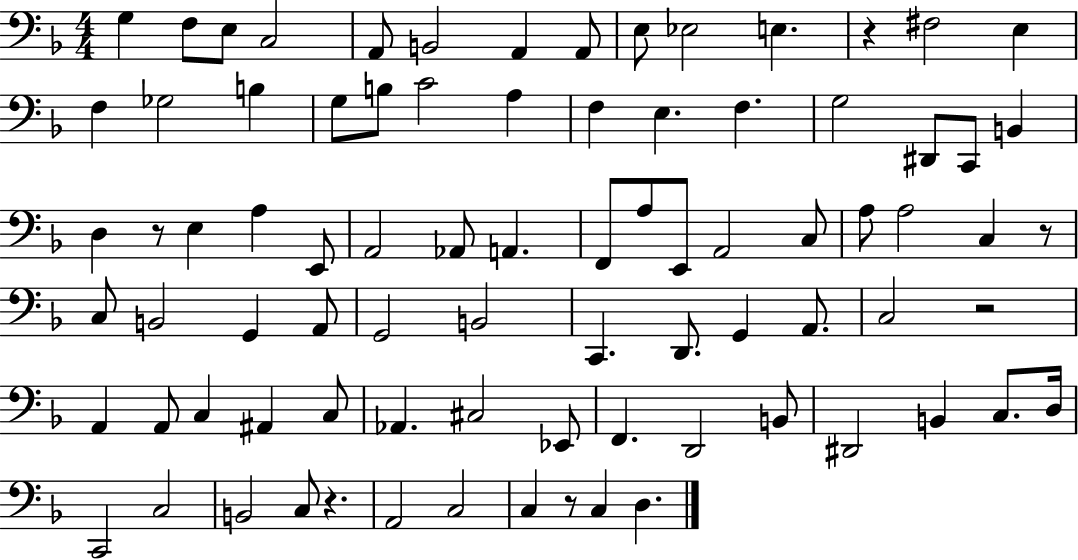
G3/q F3/e E3/e C3/h A2/e B2/h A2/q A2/e E3/e Eb3/h E3/q. R/q F#3/h E3/q F3/q Gb3/h B3/q G3/e B3/e C4/h A3/q F3/q E3/q. F3/q. G3/h D#2/e C2/e B2/q D3/q R/e E3/q A3/q E2/e A2/h Ab2/e A2/q. F2/e A3/e E2/e A2/h C3/e A3/e A3/h C3/q R/e C3/e B2/h G2/q A2/e G2/h B2/h C2/q. D2/e. G2/q A2/e. C3/h R/h A2/q A2/e C3/q A#2/q C3/e Ab2/q. C#3/h Eb2/e F2/q. D2/h B2/e D#2/h B2/q C3/e. D3/s C2/h C3/h B2/h C3/e R/q. A2/h C3/h C3/q R/e C3/q D3/q.